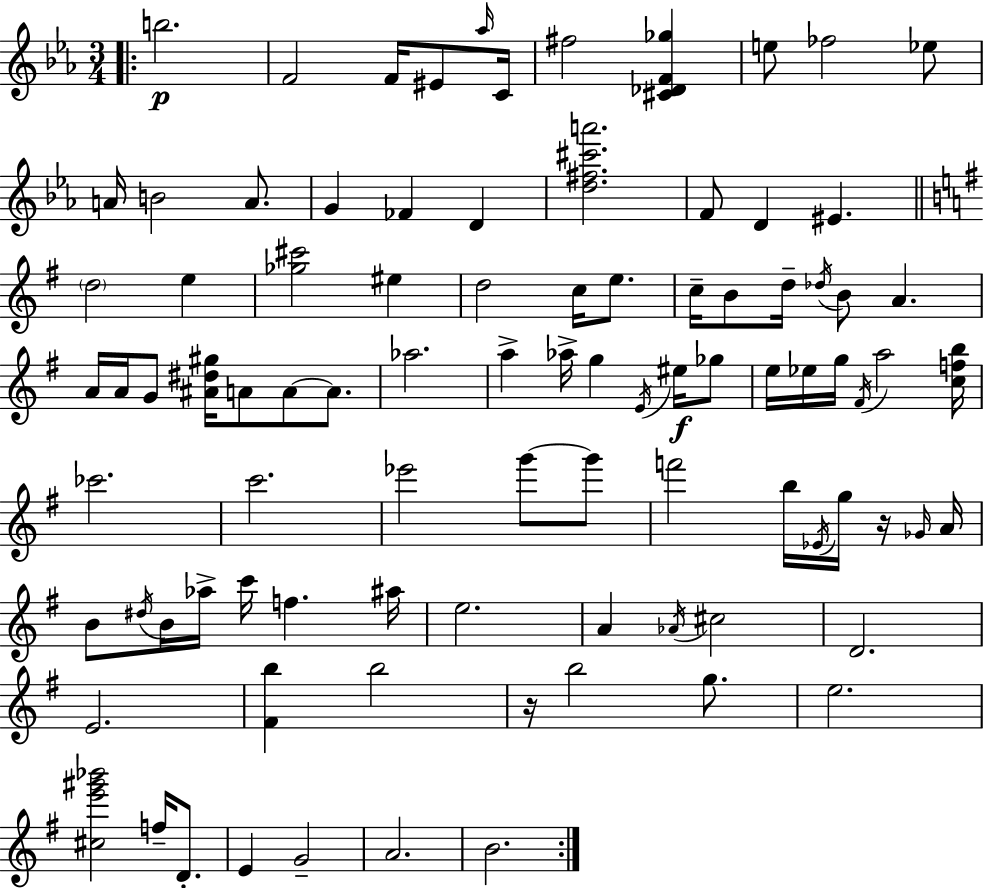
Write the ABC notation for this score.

X:1
T:
M:3/4
L:1/8
K:Cm
|: !p!=b6 | F4 F/2 ^E {a/2} C/2 | ^f4 [^C_D=F_g]2 | =e _f4 _e |
=A/2 =B4 =A3/2 | G2 _F2 D2 | [d^f^c'=a']6 | F D2 ^E3 ||
K:Em
d4 e2 | [_g^c']4 ^e2 | d4 c/2 e3/2 | !tenuto!c/2 B !tenuto!d/2 {/_d/2} B A3 |
A/2 A/2 G [^A^d^g]/2 =A =A- =A3/2 | _a6 | !accent!a2 !accent!_a/2 g2 {/E/2} !f!^e/2 _g | e/2 _e/2 g/2 {/F/2} a4 [c=fb]/2 |
_c'6 | c'6 | _e'4 g'- g' | =f'4 b/2 {/_E/2} g/2 z/2 {_G/2} A/2 |
B {/^d/2} B/2 !accent!_a/2 c'/2 =f3 ^a/2 | e6 | A2 {/_A/2} ^c4 | D6 |
E6 | [Fb]2 b4 | z/2 b4 g3/2 | e6 |
[^ce'^g'_b']4 !tenuto!=f/2 .D3/2 | E2 !tenuto!G4 | A6 | B6 :|